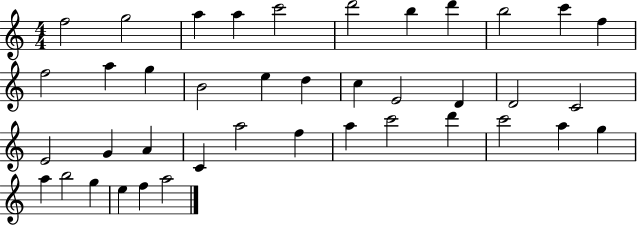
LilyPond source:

{
  \clef treble
  \numericTimeSignature
  \time 4/4
  \key c \major
  f''2 g''2 | a''4 a''4 c'''2 | d'''2 b''4 d'''4 | b''2 c'''4 f''4 | \break f''2 a''4 g''4 | b'2 e''4 d''4 | c''4 e'2 d'4 | d'2 c'2 | \break e'2 g'4 a'4 | c'4 a''2 f''4 | a''4 c'''2 d'''4 | c'''2 a''4 g''4 | \break a''4 b''2 g''4 | e''4 f''4 a''2 | \bar "|."
}